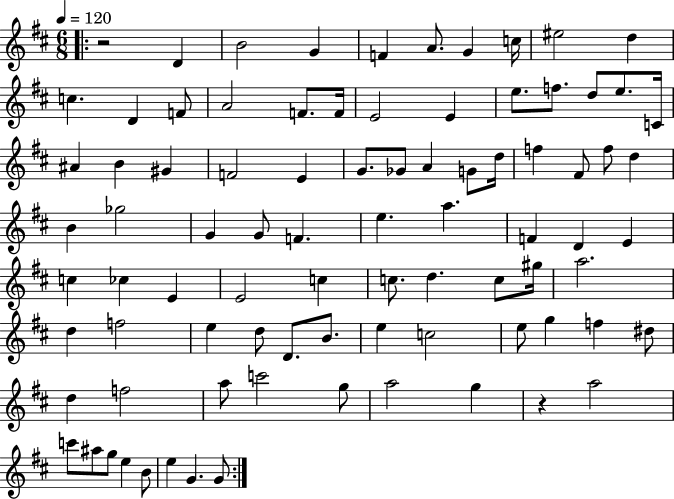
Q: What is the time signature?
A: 6/8